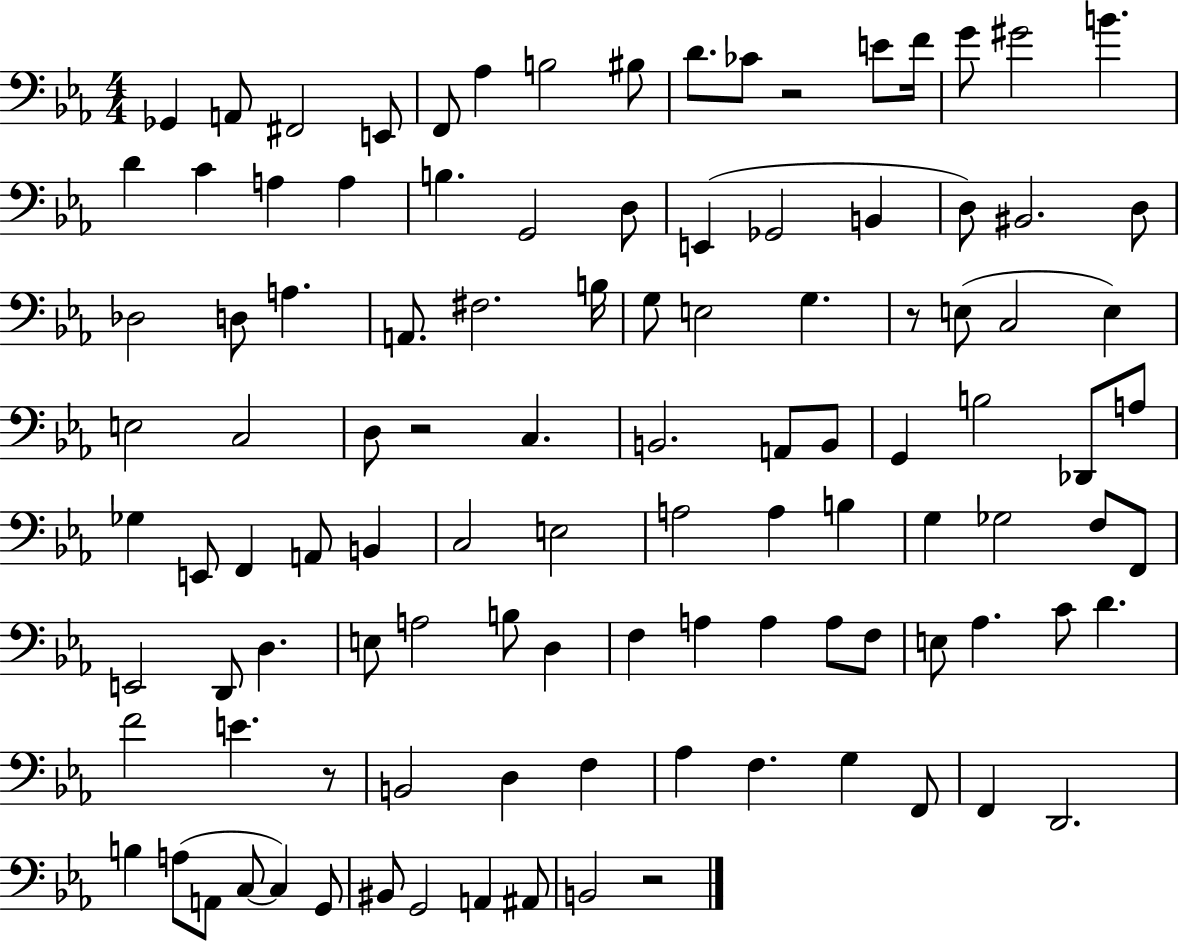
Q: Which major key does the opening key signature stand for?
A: Eb major